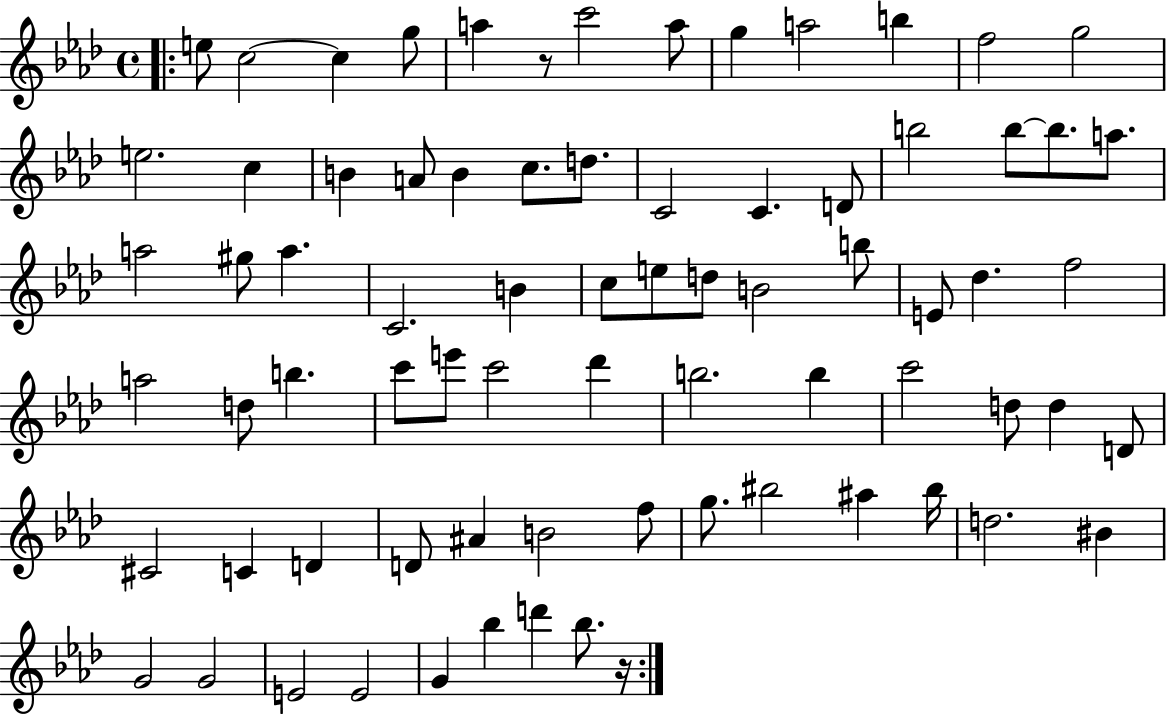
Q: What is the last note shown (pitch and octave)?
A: Bb5